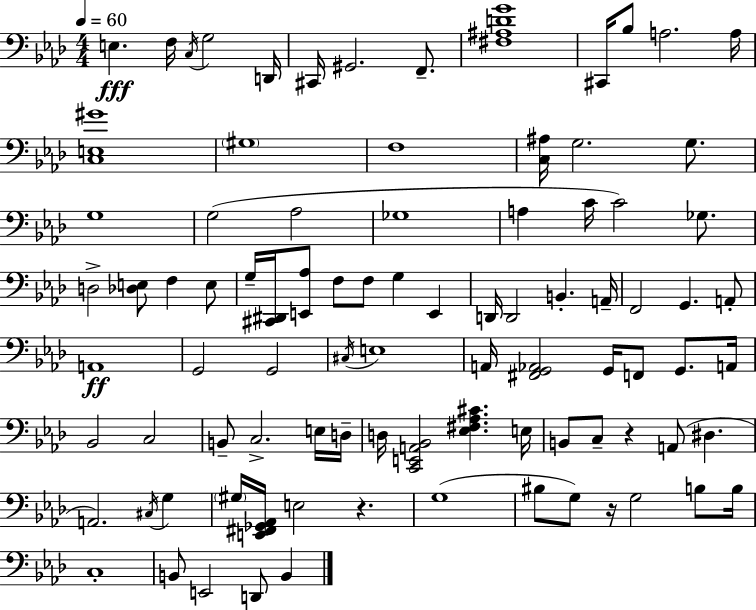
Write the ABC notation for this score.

X:1
T:
M:4/4
L:1/8
Q:1/4=60
K:Fm clef=bass
!fff!=E,3 F,/2 {/C,/2} G,4 =D,,/2 | ^C,,/2 ^G,,6 !tenuto!F,,3/2 | [^F,^A,=DG]8 | ^C,,/2 B, =A,6 =A,/2 |
[C,=E,^G]8 | ^G,8 | F,8 | [C,^A,]/2 G,6 G,3/2 |
G,8 | (G,4 A,4 | _G,8 | =A,2 C/2 C4) _G,3/2 |
!accent!=D,4 [_D,=E,] F,2 =E, | !tenuto!G,/2 [^C,,^D,,]/2 [=E,,A,] F, F, G,2 =E,,2 | =D,,/2 =D,,4 .=B,,3 !tenuto!=A,,/2 | F,,4 G,,3 .=A,, |
!ff!=A,,8 | G,,4 G,,4 | {/^C,/2} =E,8 | =A,,/2 [^F,,G,,_A,,]4 G,,/2 =F,, G,,3/2 =A,,/2 |
B,,4 C,4 | !tenuto!=B,, !accent!C,6 =E,/2 !tenuto!=D,/2 | =D,/2 [C,,=E,,=A,,B,,]4 [_E,^F,_A,^C]3 =E,/2 | =B,, !tenuto!C, z2 (=A,, ^D,3 |
=A,,6) {/^C,/2} G,2 | ^G,/2 [=E,,^F,,_G,,A,,]/2 =E,4 z3 | (G,8 | ^B, G,) z/2 G,4 =B, =B,/2 |
.C,8 | =B,, =E,,4 =D,, =B,,2 |]